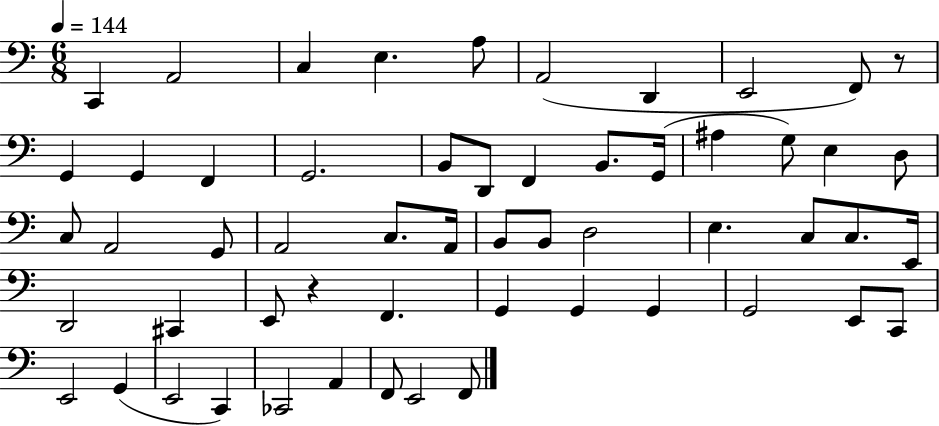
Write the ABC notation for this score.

X:1
T:
M:6/8
L:1/8
Q:1/4=144
K:C clef=bass
C,,2 A,,4 | C,2 E,3 A, | (A,,4 D,,2 | E,,4 F,,) z |
G,,2 G,,2 F,,2 | G,,6 | B,, D,, F,,2 B,,3/2 (G,,/2 | ^A,2 G,) E,2 D, |
C, A,,4 G,, | A,,4 C,3/2 A,,/2 | B,, B,, D,4 | E,3 C, C,3/2 E,,/2 |
D,,4 ^C,,2 | E,, z2 F,,3 | G,,2 G,,2 G,,2 | G,,4 E,, C,, |
E,,4 (G,,2 | E,,4 C,,2) | _C,,4 A,,2 | F,, E,,4 F,, |]